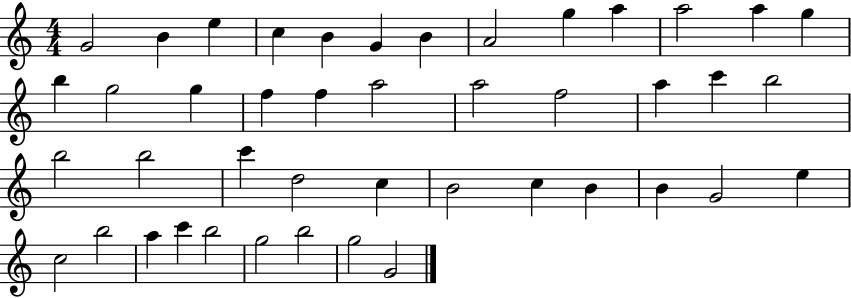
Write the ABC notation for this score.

X:1
T:
M:4/4
L:1/8
K:C
G4 B2 e2 | c2 B2 G2 B2 | A4 g2 a2 | a4 a2 g2 |
b2 g4 g2 | f2 f2 a4 | a4 f4 | a2 c'2 b4 |
b4 b4 | c'2 d4 c2 | B4 c2 B2 | B2 G4 e2 |
c4 b4 | a2 c'2 b4 | g4 b4 | g4 G4 |]